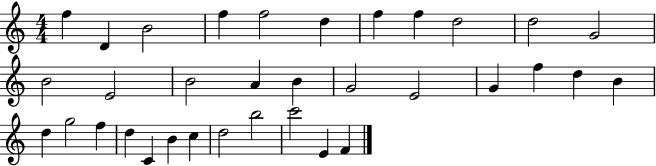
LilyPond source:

{
  \clef treble
  \numericTimeSignature
  \time 4/4
  \key c \major
  f''4 d'4 b'2 | f''4 f''2 d''4 | f''4 f''4 d''2 | d''2 g'2 | \break b'2 e'2 | b'2 a'4 b'4 | g'2 e'2 | g'4 f''4 d''4 b'4 | \break d''4 g''2 f''4 | d''4 c'4 b'4 c''4 | d''2 b''2 | c'''2 e'4 f'4 | \break \bar "|."
}